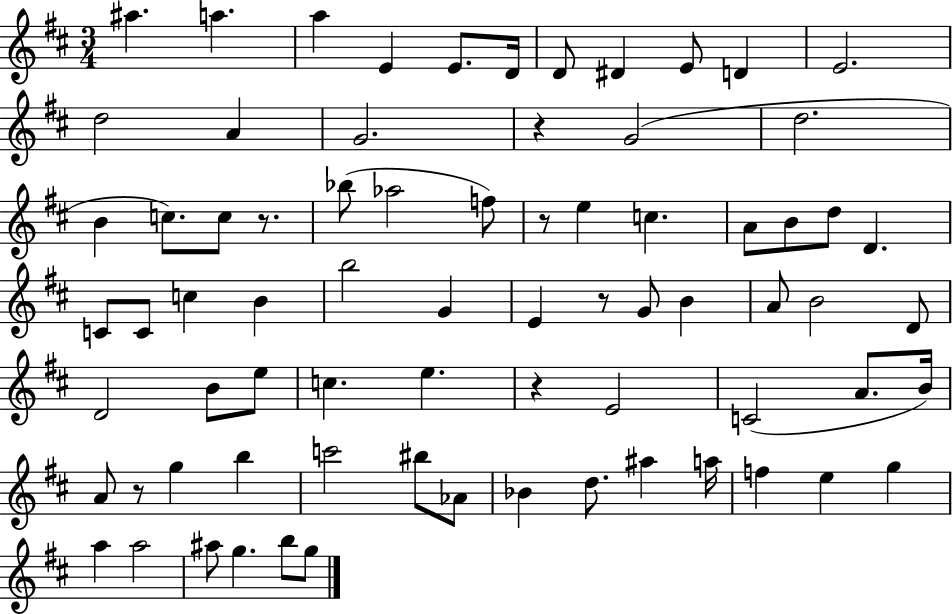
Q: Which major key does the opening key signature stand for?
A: D major